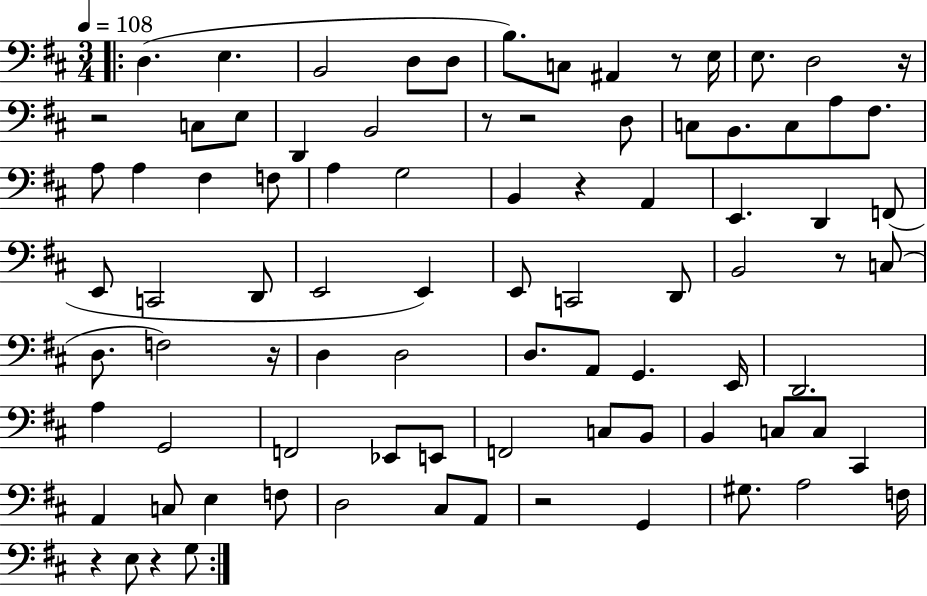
X:1
T:
M:3/4
L:1/8
Q:1/4=108
K:D clef=bass
|: (D,3 E,3 | B,,4 D, D, | B,3/2) =C, ^A,,2 z E,/2 | E,3/2 D,4 z/2 |
z4 =C, E, | D,,2 B,,4 | z z4 D, | =C, B,,3/2 =C, A, F,3/2 |
A, A,2 F,2 =F, | A,2 G,4 | B,,2 z2 A,,2 | E,,3 D,,2 (=F,, |
E,, =C,,4 D,, | E,,4 E,,2) | E,, =C,,4 D,, | B,,4 z (=C, |
D,3/2 =F,4) z/2 | D,2 D,4 | D,3/2 A,, G,,3 E,,/2 | D,,6 |
A,2 G,,4 | =F,,4 _E,, =E,, | =F,,4 =C, B,, | B,,2 =C, =C, ^C,,2 |
A,,2 =C, E,2 =F, | D,4 C, A,, | z4 G,,2 | ^G,3/2 A,4 =F,/2 |
z2 E, z2 G, :|